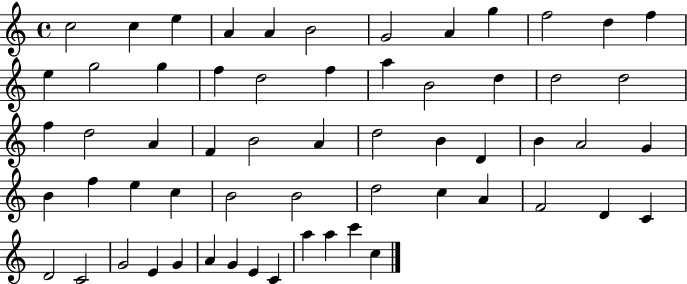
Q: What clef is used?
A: treble